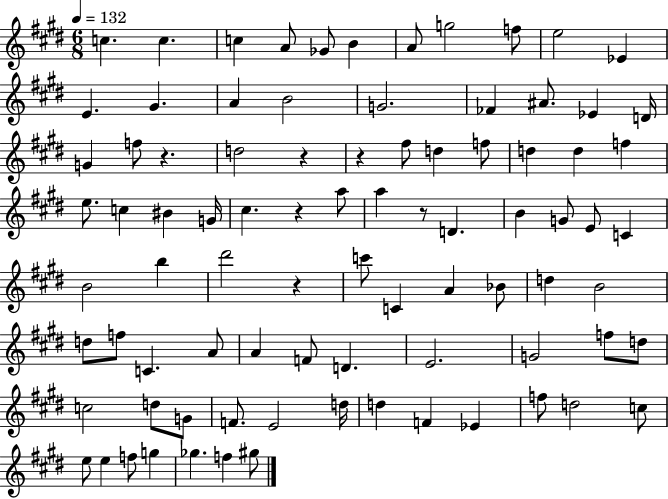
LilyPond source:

{
  \clef treble
  \numericTimeSignature
  \time 6/8
  \key e \major
  \tempo 4 = 132
  c''4. c''4. | c''4 a'8 ges'8 b'4 | a'8 g''2 f''8 | e''2 ees'4 | \break e'4. gis'4. | a'4 b'2 | g'2. | fes'4 ais'8. ees'4 d'16 | \break g'4 f''8 r4. | d''2 r4 | r4 fis''8 d''4 f''8 | d''4 d''4 f''4 | \break e''8. c''4 bis'4 g'16 | cis''4. r4 a''8 | a''4 r8 d'4. | b'4 g'8 e'8 c'4 | \break b'2 b''4 | dis'''2 r4 | c'''8 c'4 a'4 bes'8 | d''4 b'2 | \break d''8 f''8 c'4. a'8 | a'4 f'8 d'4. | e'2. | g'2 f''8 d''8 | \break c''2 d''8 g'8 | f'8. e'2 d''16 | d''4 f'4 ees'4 | f''8 d''2 c''8 | \break e''8 e''4 f''8 g''4 | ges''4. f''4 gis''8 | \bar "|."
}